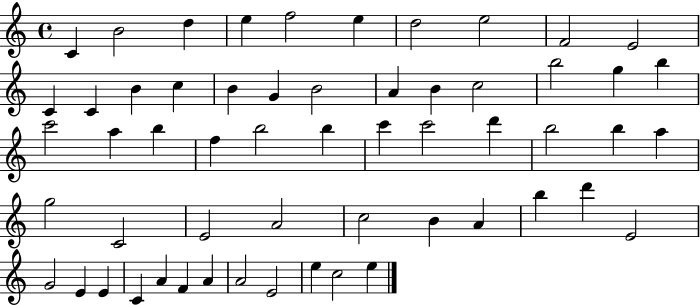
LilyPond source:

{
  \clef treble
  \time 4/4
  \defaultTimeSignature
  \key c \major
  c'4 b'2 d''4 | e''4 f''2 e''4 | d''2 e''2 | f'2 e'2 | \break c'4 c'4 b'4 c''4 | b'4 g'4 b'2 | a'4 b'4 c''2 | b''2 g''4 b''4 | \break c'''2 a''4 b''4 | f''4 b''2 b''4 | c'''4 c'''2 d'''4 | b''2 b''4 a''4 | \break g''2 c'2 | e'2 a'2 | c''2 b'4 a'4 | b''4 d'''4 e'2 | \break g'2 e'4 e'4 | c'4 a'4 f'4 a'4 | a'2 e'2 | e''4 c''2 e''4 | \break \bar "|."
}